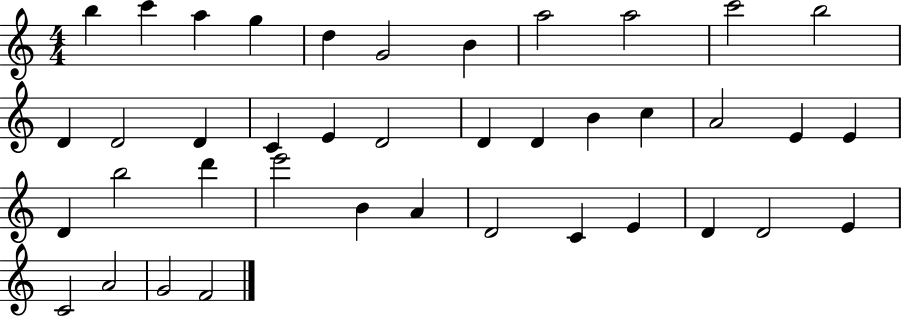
{
  \clef treble
  \numericTimeSignature
  \time 4/4
  \key c \major
  b''4 c'''4 a''4 g''4 | d''4 g'2 b'4 | a''2 a''2 | c'''2 b''2 | \break d'4 d'2 d'4 | c'4 e'4 d'2 | d'4 d'4 b'4 c''4 | a'2 e'4 e'4 | \break d'4 b''2 d'''4 | e'''2 b'4 a'4 | d'2 c'4 e'4 | d'4 d'2 e'4 | \break c'2 a'2 | g'2 f'2 | \bar "|."
}